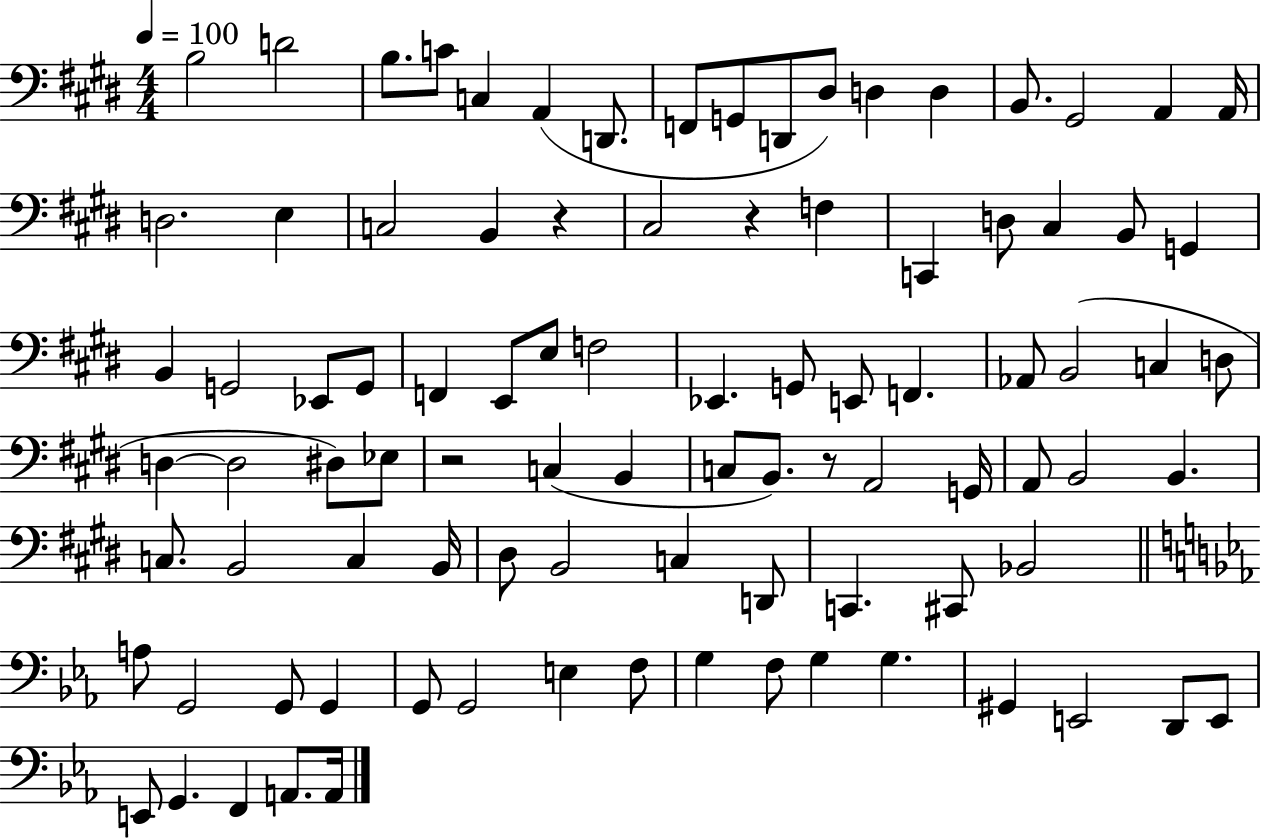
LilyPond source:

{
  \clef bass
  \numericTimeSignature
  \time 4/4
  \key e \major
  \tempo 4 = 100
  b2 d'2 | b8. c'8 c4 a,4( d,8. | f,8 g,8 d,8 dis8) d4 d4 | b,8. gis,2 a,4 a,16 | \break d2. e4 | c2 b,4 r4 | cis2 r4 f4 | c,4 d8 cis4 b,8 g,4 | \break b,4 g,2 ees,8 g,8 | f,4 e,8 e8 f2 | ees,4. g,8 e,8 f,4. | aes,8 b,2( c4 d8 | \break d4~ d2 dis8) ees8 | r2 c4( b,4 | c8 b,8.) r8 a,2 g,16 | a,8 b,2 b,4. | \break c8. b,2 c4 b,16 | dis8 b,2 c4 d,8 | c,4. cis,8 bes,2 | \bar "||" \break \key ees \major a8 g,2 g,8 g,4 | g,8 g,2 e4 f8 | g4 f8 g4 g4. | gis,4 e,2 d,8 e,8 | \break e,8 g,4. f,4 a,8. a,16 | \bar "|."
}